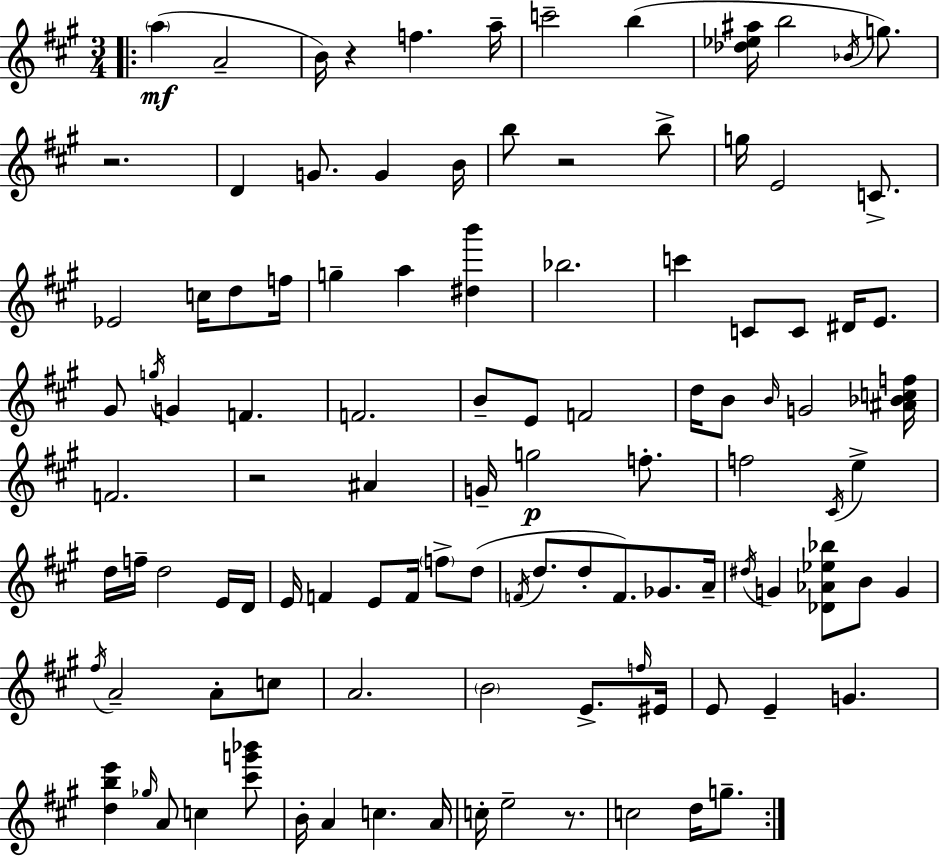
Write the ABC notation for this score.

X:1
T:
M:3/4
L:1/8
K:A
|: (!mf!a2 !tenuto!A4 | B/2) z2 =f3 !tenuto!a/2 | !tenuto!=c'4 (b2 | [_d_e^a]/2 b4 {/_B/2} =g3/2) |
z6 | D2 =G3/2 =G2 B/2 | b z4 !accent!b | =g/2 E4 !accent!=C3/2 |
_E4 =c/2 d =f/2 | !tenuto!=g2 a2 [^db']2 | _b6 | =c'2 =C =C ^D/2 E3/2 |
G {/=g/2} =G2 =F3 | =F6 | !tenuto!B E =F4 | d/2 B {B/2} =G4 [^A_B=c=f]/2 |
=F6 | z4 ^A2 | !tenuto!=G/2 !p!=g4 .=f3/2 | =f4 {/C/2} !accent!e2 |
d/2 !tenuto!=f/2 d4 E/2 D/2 | E/2 =F2 E =F/2 !accent!=f (d | {/=F/2} d3/2 .d =F3/2) _G3/2 !tenuto!A/2 | {/^d/2} =G2 [_D_A_e_b] =B =G2 |
{/f/2} !tenuto!A4 .A =c | A6 | B4 !accent!E3/2 {=f/2} ^E/2 | E !tenuto!E2 =G3 |
[dbe']2 {_g/2} A =c2 [^c'=g'_b'] | .B/2 A2 =c3 A/2 | .=c/2 !tenuto!e4 z3/2 | =c4 d/2 !tenuto!=g3/2 :|